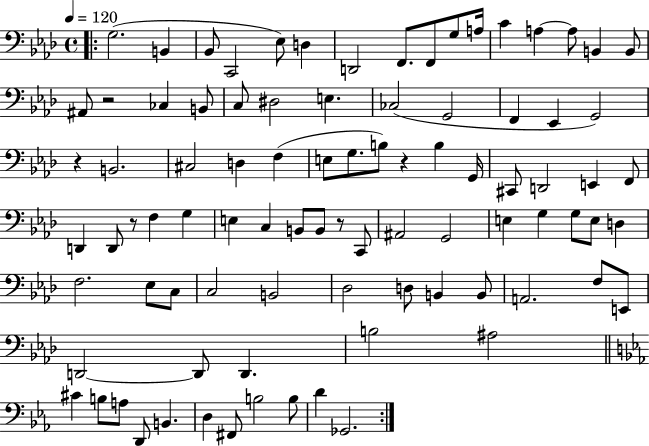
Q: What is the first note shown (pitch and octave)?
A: G3